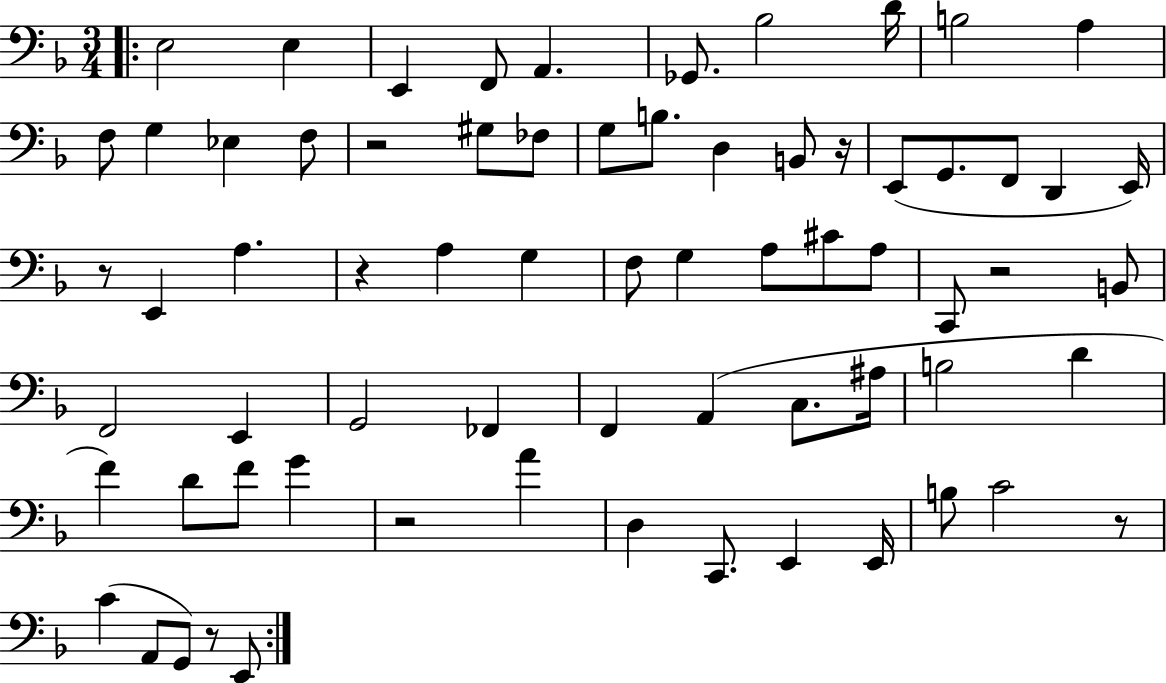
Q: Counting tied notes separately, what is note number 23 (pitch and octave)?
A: F2